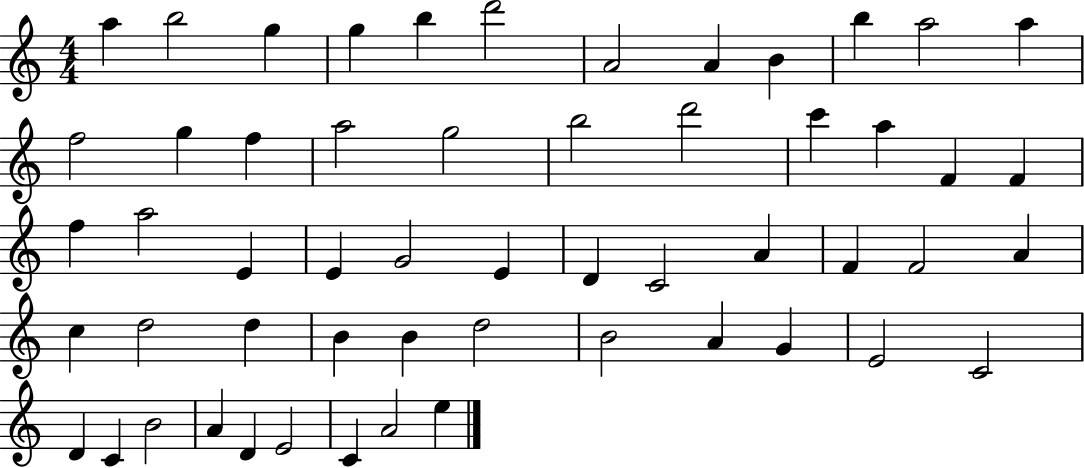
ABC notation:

X:1
T:
M:4/4
L:1/8
K:C
a2 b4 g2 | g2 b2 d'4 | A4 A2 B2 | b2 a4 a2 |
f4 g2 f2 | a4 g4 | b4 d'4 | c'2 a2 F2 F2 |
f2 a4 E2 | E2 G4 E2 | D2 C4 A2 | F2 F4 A2 |
c2 d4 d2 | B2 B2 d4 | B4 A2 G2 | E4 C4 |
D2 C2 B4 | A2 D2 E4 | C2 A4 e2 |]